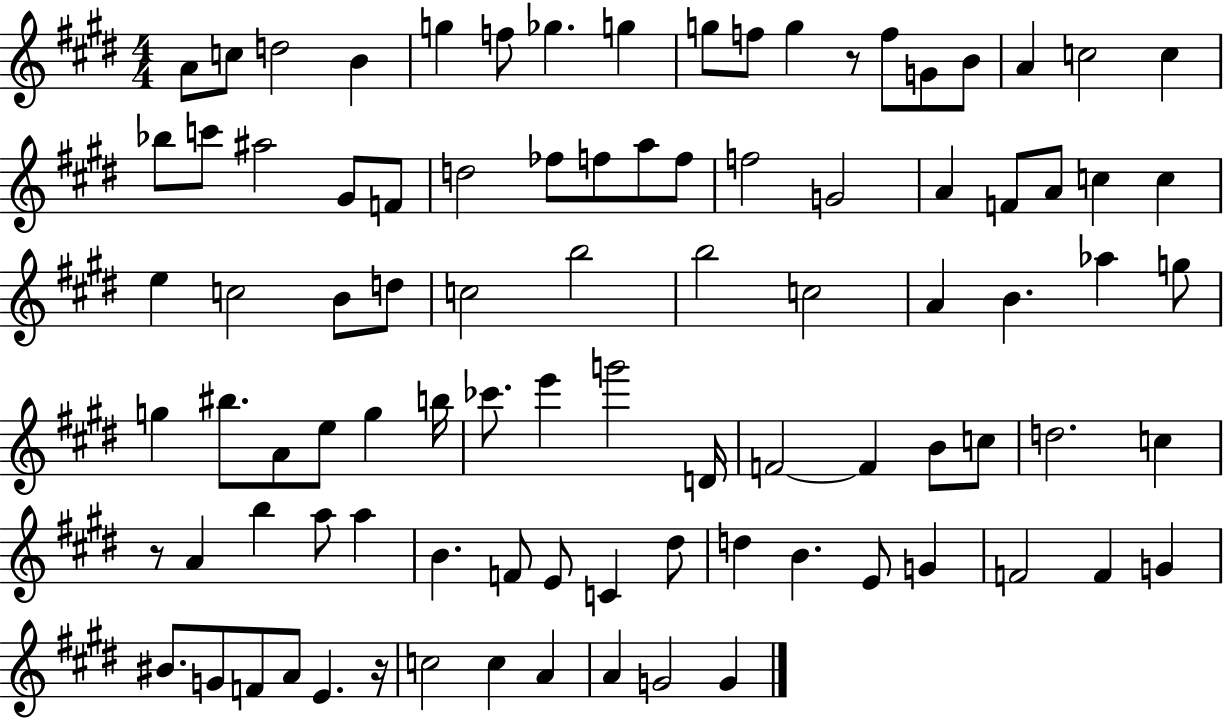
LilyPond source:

{
  \clef treble
  \numericTimeSignature
  \time 4/4
  \key e \major
  a'8 c''8 d''2 b'4 | g''4 f''8 ges''4. g''4 | g''8 f''8 g''4 r8 f''8 g'8 b'8 | a'4 c''2 c''4 | \break bes''8 c'''8 ais''2 gis'8 f'8 | d''2 fes''8 f''8 a''8 f''8 | f''2 g'2 | a'4 f'8 a'8 c''4 c''4 | \break e''4 c''2 b'8 d''8 | c''2 b''2 | b''2 c''2 | a'4 b'4. aes''4 g''8 | \break g''4 bis''8. a'8 e''8 g''4 b''16 | ces'''8. e'''4 g'''2 d'16 | f'2~ f'4 b'8 c''8 | d''2. c''4 | \break r8 a'4 b''4 a''8 a''4 | b'4. f'8 e'8 c'4 dis''8 | d''4 b'4. e'8 g'4 | f'2 f'4 g'4 | \break bis'8. g'8 f'8 a'8 e'4. r16 | c''2 c''4 a'4 | a'4 g'2 g'4 | \bar "|."
}